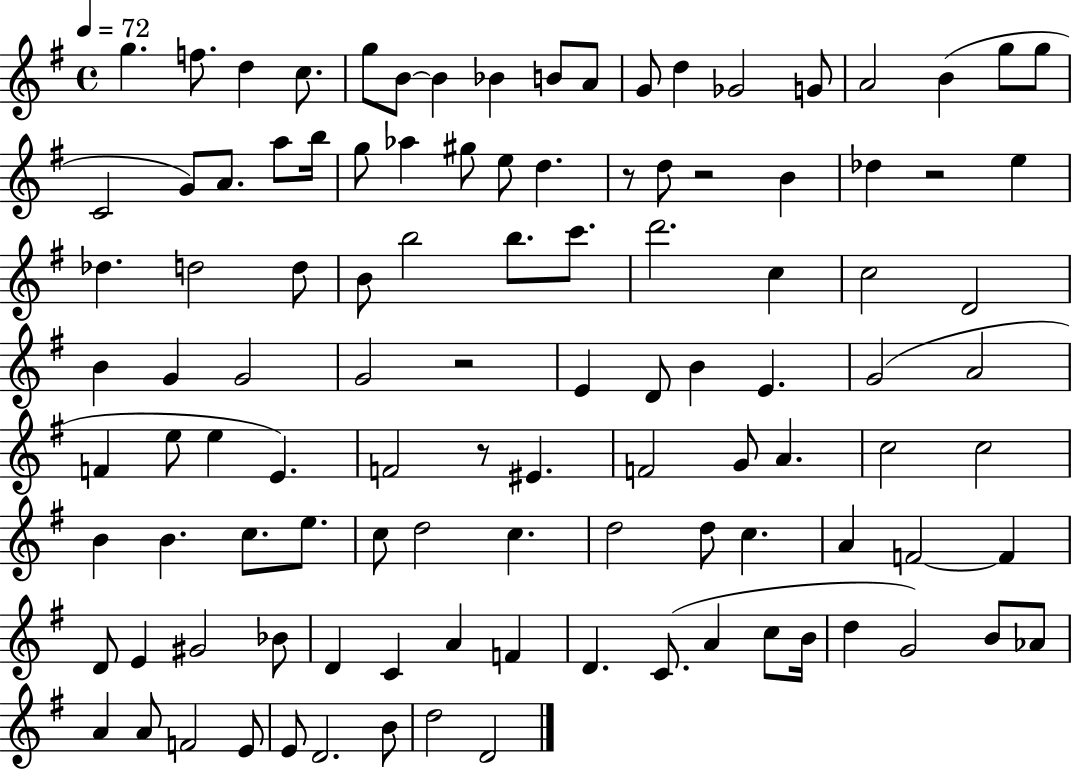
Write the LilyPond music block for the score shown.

{
  \clef treble
  \time 4/4
  \defaultTimeSignature
  \key g \major
  \tempo 4 = 72
  g''4. f''8. d''4 c''8. | g''8 b'8~ b'4 bes'4 b'8 a'8 | g'8 d''4 ges'2 g'8 | a'2 b'4( g''8 g''8 | \break c'2 g'8) a'8. a''8 b''16 | g''8 aes''4 gis''8 e''8 d''4. | r8 d''8 r2 b'4 | des''4 r2 e''4 | \break des''4. d''2 d''8 | b'8 b''2 b''8. c'''8. | d'''2. c''4 | c''2 d'2 | \break b'4 g'4 g'2 | g'2 r2 | e'4 d'8 b'4 e'4. | g'2( a'2 | \break f'4 e''8 e''4 e'4.) | f'2 r8 eis'4. | f'2 g'8 a'4. | c''2 c''2 | \break b'4 b'4. c''8. e''8. | c''8 d''2 c''4. | d''2 d''8 c''4. | a'4 f'2~ f'4 | \break d'8 e'4 gis'2 bes'8 | d'4 c'4 a'4 f'4 | d'4. c'8.( a'4 c''8 b'16 | d''4 g'2) b'8 aes'8 | \break a'4 a'8 f'2 e'8 | e'8 d'2. b'8 | d''2 d'2 | \bar "|."
}